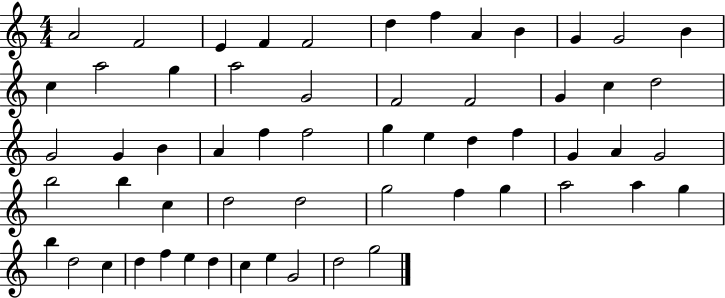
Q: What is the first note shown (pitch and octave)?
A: A4